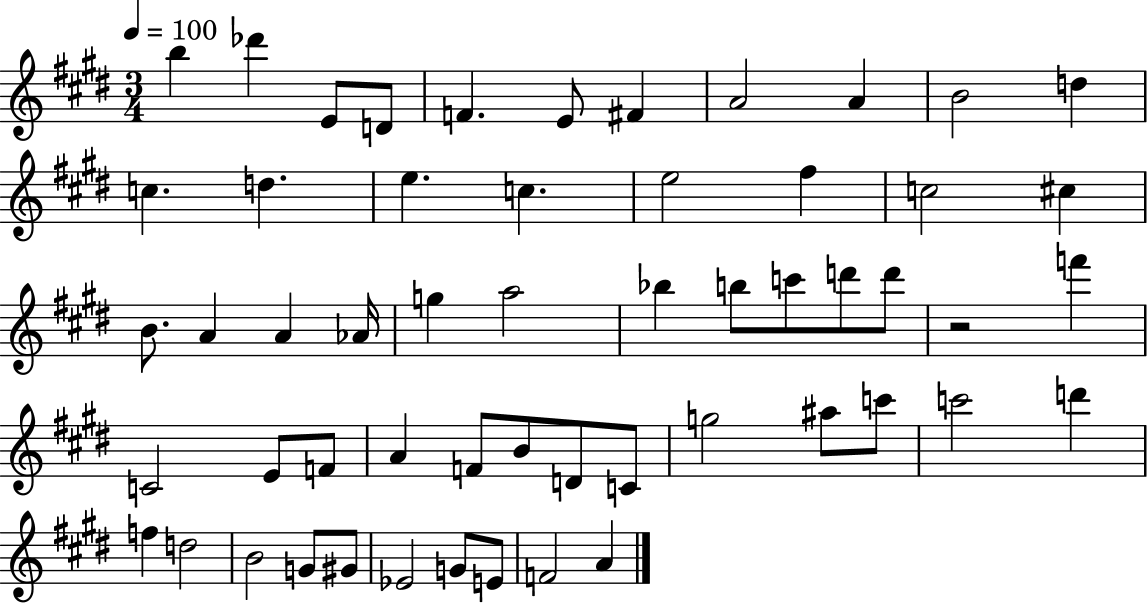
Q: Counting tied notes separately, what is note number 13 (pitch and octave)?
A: D5